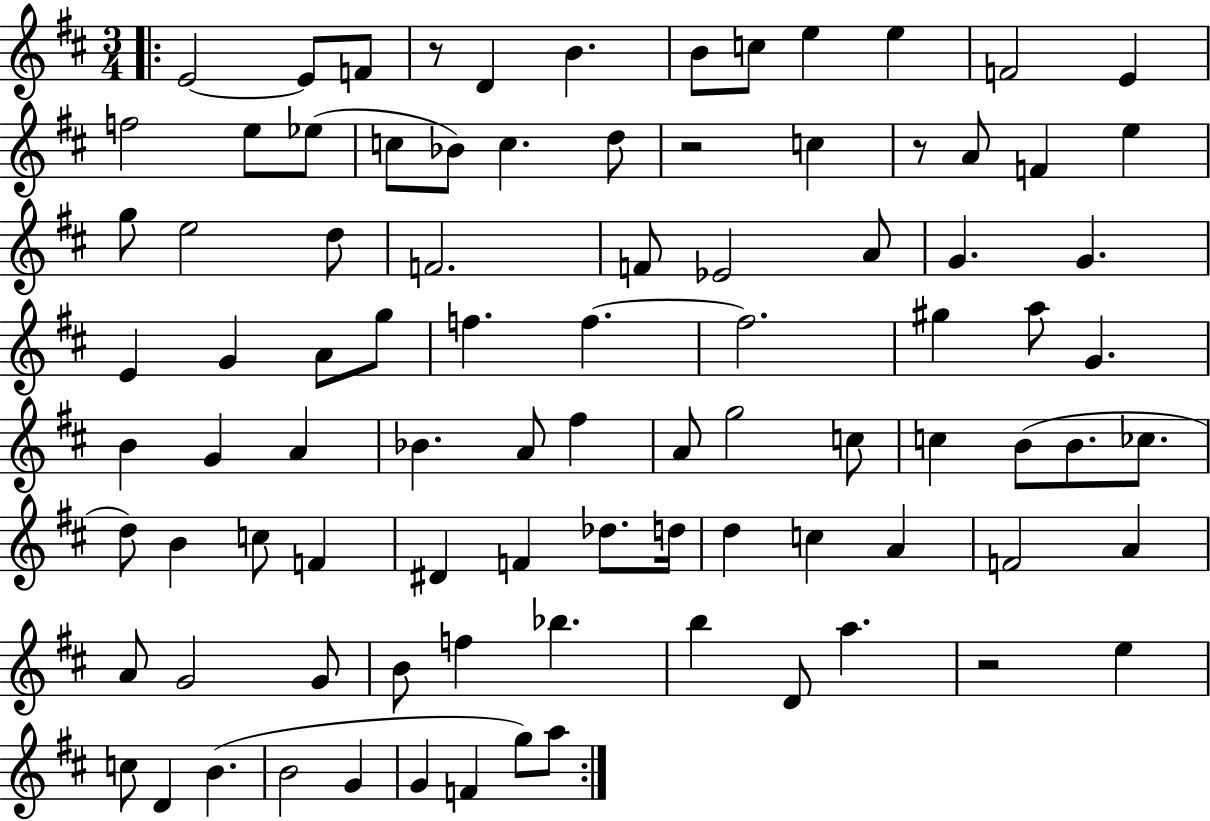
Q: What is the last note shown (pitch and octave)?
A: A5